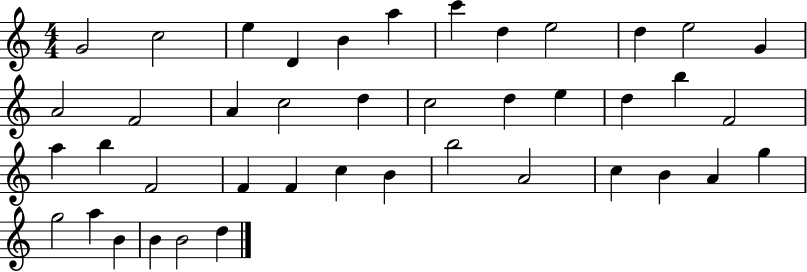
{
  \clef treble
  \numericTimeSignature
  \time 4/4
  \key c \major
  g'2 c''2 | e''4 d'4 b'4 a''4 | c'''4 d''4 e''2 | d''4 e''2 g'4 | \break a'2 f'2 | a'4 c''2 d''4 | c''2 d''4 e''4 | d''4 b''4 f'2 | \break a''4 b''4 f'2 | f'4 f'4 c''4 b'4 | b''2 a'2 | c''4 b'4 a'4 g''4 | \break g''2 a''4 b'4 | b'4 b'2 d''4 | \bar "|."
}